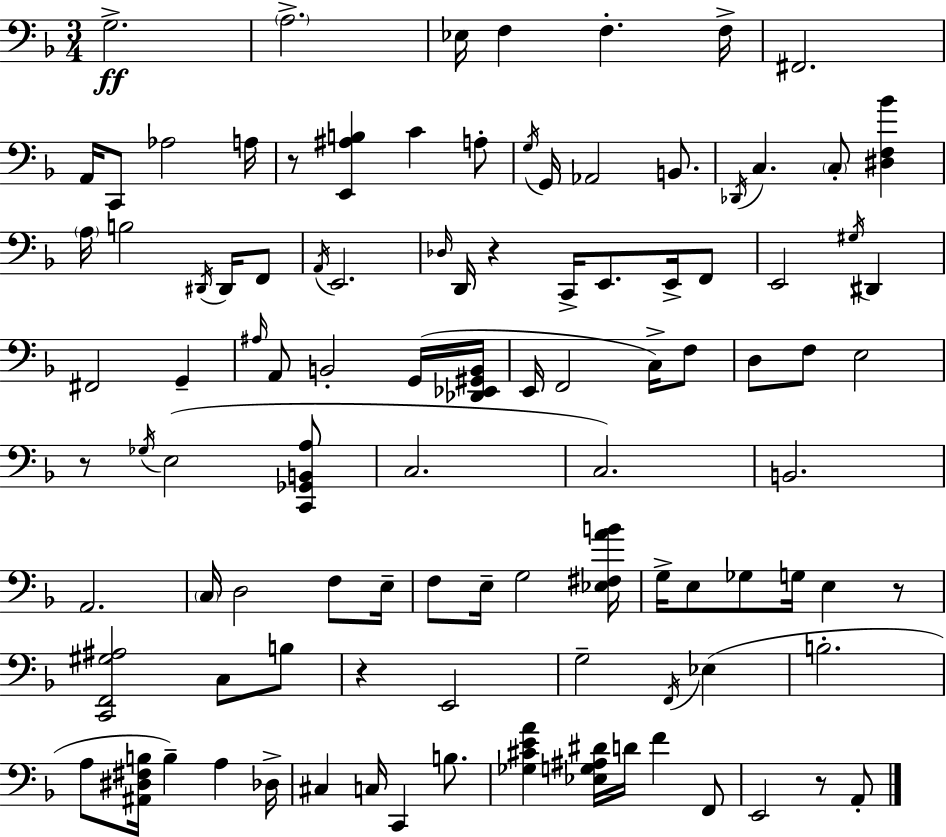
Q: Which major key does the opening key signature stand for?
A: F major